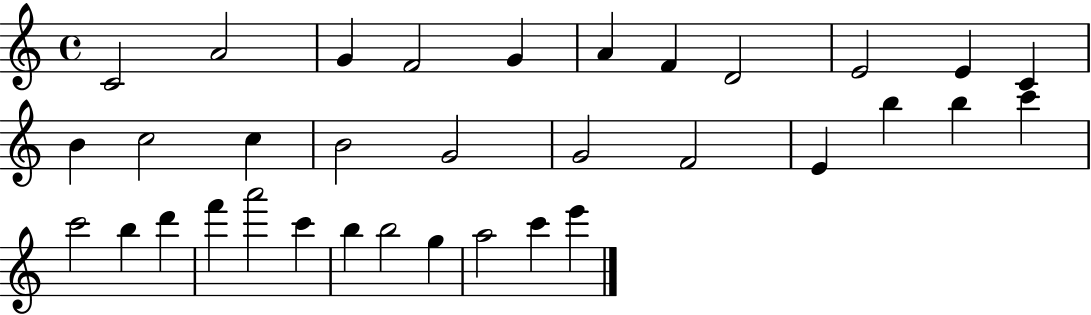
X:1
T:
M:C
L:1/8
K:C
C4 A4 | G2 F4 G2 | A2 F2 D4 | E4 E2 C2 |
B2 c4 c2 | B4 G4 | G4 F4 | E2 b2 b2 c'2 |
c'4 b2 d'2 | f'2 a'4 c'2 | b2 b4 g2 | a4 c'2 e'2 |]